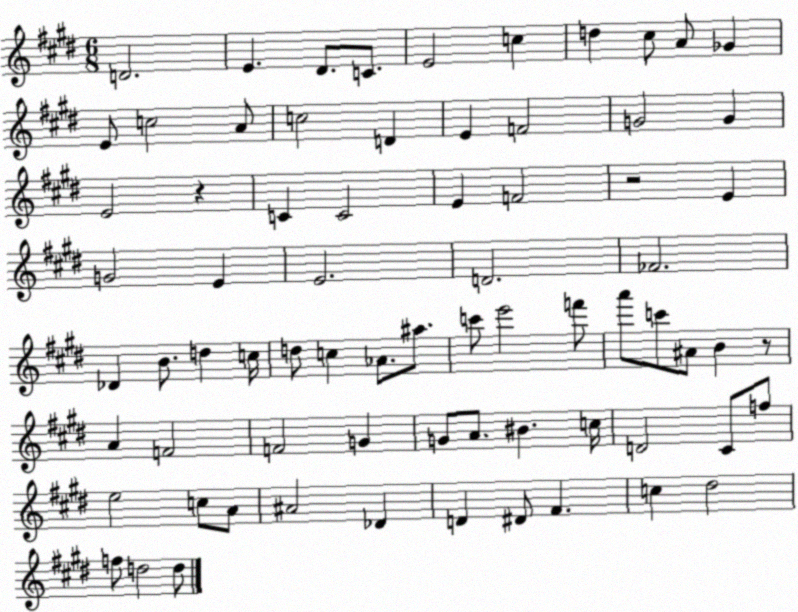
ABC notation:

X:1
T:
M:6/8
L:1/8
K:E
=D6 | E3 D3/2 =C3/2 | E4 =c2 | =d2 c A _G2 |
E =c4 A | =c4 =D2 | E2 =F4 | =G4 =G2 |
E4 z2 | =C2 =C4 | E2 =F4 | z4 E2 |
=G4 E2 | E6 | =D6 | _F6 |
_D2 B3/2 =d2 =c/2 | =d =c2 _A3/2 ^a3/2 | =c' e'4 =f' | a' =c' ^A B2 z |
A2 =F4 | =F4 =G2 | =G A3/2 ^B3 =c/2 | =D4 C =f |
e4 =c A | ^A4 _D2 | =D2 ^D F3 | =c2 d4 |
=f =d4 =d |]